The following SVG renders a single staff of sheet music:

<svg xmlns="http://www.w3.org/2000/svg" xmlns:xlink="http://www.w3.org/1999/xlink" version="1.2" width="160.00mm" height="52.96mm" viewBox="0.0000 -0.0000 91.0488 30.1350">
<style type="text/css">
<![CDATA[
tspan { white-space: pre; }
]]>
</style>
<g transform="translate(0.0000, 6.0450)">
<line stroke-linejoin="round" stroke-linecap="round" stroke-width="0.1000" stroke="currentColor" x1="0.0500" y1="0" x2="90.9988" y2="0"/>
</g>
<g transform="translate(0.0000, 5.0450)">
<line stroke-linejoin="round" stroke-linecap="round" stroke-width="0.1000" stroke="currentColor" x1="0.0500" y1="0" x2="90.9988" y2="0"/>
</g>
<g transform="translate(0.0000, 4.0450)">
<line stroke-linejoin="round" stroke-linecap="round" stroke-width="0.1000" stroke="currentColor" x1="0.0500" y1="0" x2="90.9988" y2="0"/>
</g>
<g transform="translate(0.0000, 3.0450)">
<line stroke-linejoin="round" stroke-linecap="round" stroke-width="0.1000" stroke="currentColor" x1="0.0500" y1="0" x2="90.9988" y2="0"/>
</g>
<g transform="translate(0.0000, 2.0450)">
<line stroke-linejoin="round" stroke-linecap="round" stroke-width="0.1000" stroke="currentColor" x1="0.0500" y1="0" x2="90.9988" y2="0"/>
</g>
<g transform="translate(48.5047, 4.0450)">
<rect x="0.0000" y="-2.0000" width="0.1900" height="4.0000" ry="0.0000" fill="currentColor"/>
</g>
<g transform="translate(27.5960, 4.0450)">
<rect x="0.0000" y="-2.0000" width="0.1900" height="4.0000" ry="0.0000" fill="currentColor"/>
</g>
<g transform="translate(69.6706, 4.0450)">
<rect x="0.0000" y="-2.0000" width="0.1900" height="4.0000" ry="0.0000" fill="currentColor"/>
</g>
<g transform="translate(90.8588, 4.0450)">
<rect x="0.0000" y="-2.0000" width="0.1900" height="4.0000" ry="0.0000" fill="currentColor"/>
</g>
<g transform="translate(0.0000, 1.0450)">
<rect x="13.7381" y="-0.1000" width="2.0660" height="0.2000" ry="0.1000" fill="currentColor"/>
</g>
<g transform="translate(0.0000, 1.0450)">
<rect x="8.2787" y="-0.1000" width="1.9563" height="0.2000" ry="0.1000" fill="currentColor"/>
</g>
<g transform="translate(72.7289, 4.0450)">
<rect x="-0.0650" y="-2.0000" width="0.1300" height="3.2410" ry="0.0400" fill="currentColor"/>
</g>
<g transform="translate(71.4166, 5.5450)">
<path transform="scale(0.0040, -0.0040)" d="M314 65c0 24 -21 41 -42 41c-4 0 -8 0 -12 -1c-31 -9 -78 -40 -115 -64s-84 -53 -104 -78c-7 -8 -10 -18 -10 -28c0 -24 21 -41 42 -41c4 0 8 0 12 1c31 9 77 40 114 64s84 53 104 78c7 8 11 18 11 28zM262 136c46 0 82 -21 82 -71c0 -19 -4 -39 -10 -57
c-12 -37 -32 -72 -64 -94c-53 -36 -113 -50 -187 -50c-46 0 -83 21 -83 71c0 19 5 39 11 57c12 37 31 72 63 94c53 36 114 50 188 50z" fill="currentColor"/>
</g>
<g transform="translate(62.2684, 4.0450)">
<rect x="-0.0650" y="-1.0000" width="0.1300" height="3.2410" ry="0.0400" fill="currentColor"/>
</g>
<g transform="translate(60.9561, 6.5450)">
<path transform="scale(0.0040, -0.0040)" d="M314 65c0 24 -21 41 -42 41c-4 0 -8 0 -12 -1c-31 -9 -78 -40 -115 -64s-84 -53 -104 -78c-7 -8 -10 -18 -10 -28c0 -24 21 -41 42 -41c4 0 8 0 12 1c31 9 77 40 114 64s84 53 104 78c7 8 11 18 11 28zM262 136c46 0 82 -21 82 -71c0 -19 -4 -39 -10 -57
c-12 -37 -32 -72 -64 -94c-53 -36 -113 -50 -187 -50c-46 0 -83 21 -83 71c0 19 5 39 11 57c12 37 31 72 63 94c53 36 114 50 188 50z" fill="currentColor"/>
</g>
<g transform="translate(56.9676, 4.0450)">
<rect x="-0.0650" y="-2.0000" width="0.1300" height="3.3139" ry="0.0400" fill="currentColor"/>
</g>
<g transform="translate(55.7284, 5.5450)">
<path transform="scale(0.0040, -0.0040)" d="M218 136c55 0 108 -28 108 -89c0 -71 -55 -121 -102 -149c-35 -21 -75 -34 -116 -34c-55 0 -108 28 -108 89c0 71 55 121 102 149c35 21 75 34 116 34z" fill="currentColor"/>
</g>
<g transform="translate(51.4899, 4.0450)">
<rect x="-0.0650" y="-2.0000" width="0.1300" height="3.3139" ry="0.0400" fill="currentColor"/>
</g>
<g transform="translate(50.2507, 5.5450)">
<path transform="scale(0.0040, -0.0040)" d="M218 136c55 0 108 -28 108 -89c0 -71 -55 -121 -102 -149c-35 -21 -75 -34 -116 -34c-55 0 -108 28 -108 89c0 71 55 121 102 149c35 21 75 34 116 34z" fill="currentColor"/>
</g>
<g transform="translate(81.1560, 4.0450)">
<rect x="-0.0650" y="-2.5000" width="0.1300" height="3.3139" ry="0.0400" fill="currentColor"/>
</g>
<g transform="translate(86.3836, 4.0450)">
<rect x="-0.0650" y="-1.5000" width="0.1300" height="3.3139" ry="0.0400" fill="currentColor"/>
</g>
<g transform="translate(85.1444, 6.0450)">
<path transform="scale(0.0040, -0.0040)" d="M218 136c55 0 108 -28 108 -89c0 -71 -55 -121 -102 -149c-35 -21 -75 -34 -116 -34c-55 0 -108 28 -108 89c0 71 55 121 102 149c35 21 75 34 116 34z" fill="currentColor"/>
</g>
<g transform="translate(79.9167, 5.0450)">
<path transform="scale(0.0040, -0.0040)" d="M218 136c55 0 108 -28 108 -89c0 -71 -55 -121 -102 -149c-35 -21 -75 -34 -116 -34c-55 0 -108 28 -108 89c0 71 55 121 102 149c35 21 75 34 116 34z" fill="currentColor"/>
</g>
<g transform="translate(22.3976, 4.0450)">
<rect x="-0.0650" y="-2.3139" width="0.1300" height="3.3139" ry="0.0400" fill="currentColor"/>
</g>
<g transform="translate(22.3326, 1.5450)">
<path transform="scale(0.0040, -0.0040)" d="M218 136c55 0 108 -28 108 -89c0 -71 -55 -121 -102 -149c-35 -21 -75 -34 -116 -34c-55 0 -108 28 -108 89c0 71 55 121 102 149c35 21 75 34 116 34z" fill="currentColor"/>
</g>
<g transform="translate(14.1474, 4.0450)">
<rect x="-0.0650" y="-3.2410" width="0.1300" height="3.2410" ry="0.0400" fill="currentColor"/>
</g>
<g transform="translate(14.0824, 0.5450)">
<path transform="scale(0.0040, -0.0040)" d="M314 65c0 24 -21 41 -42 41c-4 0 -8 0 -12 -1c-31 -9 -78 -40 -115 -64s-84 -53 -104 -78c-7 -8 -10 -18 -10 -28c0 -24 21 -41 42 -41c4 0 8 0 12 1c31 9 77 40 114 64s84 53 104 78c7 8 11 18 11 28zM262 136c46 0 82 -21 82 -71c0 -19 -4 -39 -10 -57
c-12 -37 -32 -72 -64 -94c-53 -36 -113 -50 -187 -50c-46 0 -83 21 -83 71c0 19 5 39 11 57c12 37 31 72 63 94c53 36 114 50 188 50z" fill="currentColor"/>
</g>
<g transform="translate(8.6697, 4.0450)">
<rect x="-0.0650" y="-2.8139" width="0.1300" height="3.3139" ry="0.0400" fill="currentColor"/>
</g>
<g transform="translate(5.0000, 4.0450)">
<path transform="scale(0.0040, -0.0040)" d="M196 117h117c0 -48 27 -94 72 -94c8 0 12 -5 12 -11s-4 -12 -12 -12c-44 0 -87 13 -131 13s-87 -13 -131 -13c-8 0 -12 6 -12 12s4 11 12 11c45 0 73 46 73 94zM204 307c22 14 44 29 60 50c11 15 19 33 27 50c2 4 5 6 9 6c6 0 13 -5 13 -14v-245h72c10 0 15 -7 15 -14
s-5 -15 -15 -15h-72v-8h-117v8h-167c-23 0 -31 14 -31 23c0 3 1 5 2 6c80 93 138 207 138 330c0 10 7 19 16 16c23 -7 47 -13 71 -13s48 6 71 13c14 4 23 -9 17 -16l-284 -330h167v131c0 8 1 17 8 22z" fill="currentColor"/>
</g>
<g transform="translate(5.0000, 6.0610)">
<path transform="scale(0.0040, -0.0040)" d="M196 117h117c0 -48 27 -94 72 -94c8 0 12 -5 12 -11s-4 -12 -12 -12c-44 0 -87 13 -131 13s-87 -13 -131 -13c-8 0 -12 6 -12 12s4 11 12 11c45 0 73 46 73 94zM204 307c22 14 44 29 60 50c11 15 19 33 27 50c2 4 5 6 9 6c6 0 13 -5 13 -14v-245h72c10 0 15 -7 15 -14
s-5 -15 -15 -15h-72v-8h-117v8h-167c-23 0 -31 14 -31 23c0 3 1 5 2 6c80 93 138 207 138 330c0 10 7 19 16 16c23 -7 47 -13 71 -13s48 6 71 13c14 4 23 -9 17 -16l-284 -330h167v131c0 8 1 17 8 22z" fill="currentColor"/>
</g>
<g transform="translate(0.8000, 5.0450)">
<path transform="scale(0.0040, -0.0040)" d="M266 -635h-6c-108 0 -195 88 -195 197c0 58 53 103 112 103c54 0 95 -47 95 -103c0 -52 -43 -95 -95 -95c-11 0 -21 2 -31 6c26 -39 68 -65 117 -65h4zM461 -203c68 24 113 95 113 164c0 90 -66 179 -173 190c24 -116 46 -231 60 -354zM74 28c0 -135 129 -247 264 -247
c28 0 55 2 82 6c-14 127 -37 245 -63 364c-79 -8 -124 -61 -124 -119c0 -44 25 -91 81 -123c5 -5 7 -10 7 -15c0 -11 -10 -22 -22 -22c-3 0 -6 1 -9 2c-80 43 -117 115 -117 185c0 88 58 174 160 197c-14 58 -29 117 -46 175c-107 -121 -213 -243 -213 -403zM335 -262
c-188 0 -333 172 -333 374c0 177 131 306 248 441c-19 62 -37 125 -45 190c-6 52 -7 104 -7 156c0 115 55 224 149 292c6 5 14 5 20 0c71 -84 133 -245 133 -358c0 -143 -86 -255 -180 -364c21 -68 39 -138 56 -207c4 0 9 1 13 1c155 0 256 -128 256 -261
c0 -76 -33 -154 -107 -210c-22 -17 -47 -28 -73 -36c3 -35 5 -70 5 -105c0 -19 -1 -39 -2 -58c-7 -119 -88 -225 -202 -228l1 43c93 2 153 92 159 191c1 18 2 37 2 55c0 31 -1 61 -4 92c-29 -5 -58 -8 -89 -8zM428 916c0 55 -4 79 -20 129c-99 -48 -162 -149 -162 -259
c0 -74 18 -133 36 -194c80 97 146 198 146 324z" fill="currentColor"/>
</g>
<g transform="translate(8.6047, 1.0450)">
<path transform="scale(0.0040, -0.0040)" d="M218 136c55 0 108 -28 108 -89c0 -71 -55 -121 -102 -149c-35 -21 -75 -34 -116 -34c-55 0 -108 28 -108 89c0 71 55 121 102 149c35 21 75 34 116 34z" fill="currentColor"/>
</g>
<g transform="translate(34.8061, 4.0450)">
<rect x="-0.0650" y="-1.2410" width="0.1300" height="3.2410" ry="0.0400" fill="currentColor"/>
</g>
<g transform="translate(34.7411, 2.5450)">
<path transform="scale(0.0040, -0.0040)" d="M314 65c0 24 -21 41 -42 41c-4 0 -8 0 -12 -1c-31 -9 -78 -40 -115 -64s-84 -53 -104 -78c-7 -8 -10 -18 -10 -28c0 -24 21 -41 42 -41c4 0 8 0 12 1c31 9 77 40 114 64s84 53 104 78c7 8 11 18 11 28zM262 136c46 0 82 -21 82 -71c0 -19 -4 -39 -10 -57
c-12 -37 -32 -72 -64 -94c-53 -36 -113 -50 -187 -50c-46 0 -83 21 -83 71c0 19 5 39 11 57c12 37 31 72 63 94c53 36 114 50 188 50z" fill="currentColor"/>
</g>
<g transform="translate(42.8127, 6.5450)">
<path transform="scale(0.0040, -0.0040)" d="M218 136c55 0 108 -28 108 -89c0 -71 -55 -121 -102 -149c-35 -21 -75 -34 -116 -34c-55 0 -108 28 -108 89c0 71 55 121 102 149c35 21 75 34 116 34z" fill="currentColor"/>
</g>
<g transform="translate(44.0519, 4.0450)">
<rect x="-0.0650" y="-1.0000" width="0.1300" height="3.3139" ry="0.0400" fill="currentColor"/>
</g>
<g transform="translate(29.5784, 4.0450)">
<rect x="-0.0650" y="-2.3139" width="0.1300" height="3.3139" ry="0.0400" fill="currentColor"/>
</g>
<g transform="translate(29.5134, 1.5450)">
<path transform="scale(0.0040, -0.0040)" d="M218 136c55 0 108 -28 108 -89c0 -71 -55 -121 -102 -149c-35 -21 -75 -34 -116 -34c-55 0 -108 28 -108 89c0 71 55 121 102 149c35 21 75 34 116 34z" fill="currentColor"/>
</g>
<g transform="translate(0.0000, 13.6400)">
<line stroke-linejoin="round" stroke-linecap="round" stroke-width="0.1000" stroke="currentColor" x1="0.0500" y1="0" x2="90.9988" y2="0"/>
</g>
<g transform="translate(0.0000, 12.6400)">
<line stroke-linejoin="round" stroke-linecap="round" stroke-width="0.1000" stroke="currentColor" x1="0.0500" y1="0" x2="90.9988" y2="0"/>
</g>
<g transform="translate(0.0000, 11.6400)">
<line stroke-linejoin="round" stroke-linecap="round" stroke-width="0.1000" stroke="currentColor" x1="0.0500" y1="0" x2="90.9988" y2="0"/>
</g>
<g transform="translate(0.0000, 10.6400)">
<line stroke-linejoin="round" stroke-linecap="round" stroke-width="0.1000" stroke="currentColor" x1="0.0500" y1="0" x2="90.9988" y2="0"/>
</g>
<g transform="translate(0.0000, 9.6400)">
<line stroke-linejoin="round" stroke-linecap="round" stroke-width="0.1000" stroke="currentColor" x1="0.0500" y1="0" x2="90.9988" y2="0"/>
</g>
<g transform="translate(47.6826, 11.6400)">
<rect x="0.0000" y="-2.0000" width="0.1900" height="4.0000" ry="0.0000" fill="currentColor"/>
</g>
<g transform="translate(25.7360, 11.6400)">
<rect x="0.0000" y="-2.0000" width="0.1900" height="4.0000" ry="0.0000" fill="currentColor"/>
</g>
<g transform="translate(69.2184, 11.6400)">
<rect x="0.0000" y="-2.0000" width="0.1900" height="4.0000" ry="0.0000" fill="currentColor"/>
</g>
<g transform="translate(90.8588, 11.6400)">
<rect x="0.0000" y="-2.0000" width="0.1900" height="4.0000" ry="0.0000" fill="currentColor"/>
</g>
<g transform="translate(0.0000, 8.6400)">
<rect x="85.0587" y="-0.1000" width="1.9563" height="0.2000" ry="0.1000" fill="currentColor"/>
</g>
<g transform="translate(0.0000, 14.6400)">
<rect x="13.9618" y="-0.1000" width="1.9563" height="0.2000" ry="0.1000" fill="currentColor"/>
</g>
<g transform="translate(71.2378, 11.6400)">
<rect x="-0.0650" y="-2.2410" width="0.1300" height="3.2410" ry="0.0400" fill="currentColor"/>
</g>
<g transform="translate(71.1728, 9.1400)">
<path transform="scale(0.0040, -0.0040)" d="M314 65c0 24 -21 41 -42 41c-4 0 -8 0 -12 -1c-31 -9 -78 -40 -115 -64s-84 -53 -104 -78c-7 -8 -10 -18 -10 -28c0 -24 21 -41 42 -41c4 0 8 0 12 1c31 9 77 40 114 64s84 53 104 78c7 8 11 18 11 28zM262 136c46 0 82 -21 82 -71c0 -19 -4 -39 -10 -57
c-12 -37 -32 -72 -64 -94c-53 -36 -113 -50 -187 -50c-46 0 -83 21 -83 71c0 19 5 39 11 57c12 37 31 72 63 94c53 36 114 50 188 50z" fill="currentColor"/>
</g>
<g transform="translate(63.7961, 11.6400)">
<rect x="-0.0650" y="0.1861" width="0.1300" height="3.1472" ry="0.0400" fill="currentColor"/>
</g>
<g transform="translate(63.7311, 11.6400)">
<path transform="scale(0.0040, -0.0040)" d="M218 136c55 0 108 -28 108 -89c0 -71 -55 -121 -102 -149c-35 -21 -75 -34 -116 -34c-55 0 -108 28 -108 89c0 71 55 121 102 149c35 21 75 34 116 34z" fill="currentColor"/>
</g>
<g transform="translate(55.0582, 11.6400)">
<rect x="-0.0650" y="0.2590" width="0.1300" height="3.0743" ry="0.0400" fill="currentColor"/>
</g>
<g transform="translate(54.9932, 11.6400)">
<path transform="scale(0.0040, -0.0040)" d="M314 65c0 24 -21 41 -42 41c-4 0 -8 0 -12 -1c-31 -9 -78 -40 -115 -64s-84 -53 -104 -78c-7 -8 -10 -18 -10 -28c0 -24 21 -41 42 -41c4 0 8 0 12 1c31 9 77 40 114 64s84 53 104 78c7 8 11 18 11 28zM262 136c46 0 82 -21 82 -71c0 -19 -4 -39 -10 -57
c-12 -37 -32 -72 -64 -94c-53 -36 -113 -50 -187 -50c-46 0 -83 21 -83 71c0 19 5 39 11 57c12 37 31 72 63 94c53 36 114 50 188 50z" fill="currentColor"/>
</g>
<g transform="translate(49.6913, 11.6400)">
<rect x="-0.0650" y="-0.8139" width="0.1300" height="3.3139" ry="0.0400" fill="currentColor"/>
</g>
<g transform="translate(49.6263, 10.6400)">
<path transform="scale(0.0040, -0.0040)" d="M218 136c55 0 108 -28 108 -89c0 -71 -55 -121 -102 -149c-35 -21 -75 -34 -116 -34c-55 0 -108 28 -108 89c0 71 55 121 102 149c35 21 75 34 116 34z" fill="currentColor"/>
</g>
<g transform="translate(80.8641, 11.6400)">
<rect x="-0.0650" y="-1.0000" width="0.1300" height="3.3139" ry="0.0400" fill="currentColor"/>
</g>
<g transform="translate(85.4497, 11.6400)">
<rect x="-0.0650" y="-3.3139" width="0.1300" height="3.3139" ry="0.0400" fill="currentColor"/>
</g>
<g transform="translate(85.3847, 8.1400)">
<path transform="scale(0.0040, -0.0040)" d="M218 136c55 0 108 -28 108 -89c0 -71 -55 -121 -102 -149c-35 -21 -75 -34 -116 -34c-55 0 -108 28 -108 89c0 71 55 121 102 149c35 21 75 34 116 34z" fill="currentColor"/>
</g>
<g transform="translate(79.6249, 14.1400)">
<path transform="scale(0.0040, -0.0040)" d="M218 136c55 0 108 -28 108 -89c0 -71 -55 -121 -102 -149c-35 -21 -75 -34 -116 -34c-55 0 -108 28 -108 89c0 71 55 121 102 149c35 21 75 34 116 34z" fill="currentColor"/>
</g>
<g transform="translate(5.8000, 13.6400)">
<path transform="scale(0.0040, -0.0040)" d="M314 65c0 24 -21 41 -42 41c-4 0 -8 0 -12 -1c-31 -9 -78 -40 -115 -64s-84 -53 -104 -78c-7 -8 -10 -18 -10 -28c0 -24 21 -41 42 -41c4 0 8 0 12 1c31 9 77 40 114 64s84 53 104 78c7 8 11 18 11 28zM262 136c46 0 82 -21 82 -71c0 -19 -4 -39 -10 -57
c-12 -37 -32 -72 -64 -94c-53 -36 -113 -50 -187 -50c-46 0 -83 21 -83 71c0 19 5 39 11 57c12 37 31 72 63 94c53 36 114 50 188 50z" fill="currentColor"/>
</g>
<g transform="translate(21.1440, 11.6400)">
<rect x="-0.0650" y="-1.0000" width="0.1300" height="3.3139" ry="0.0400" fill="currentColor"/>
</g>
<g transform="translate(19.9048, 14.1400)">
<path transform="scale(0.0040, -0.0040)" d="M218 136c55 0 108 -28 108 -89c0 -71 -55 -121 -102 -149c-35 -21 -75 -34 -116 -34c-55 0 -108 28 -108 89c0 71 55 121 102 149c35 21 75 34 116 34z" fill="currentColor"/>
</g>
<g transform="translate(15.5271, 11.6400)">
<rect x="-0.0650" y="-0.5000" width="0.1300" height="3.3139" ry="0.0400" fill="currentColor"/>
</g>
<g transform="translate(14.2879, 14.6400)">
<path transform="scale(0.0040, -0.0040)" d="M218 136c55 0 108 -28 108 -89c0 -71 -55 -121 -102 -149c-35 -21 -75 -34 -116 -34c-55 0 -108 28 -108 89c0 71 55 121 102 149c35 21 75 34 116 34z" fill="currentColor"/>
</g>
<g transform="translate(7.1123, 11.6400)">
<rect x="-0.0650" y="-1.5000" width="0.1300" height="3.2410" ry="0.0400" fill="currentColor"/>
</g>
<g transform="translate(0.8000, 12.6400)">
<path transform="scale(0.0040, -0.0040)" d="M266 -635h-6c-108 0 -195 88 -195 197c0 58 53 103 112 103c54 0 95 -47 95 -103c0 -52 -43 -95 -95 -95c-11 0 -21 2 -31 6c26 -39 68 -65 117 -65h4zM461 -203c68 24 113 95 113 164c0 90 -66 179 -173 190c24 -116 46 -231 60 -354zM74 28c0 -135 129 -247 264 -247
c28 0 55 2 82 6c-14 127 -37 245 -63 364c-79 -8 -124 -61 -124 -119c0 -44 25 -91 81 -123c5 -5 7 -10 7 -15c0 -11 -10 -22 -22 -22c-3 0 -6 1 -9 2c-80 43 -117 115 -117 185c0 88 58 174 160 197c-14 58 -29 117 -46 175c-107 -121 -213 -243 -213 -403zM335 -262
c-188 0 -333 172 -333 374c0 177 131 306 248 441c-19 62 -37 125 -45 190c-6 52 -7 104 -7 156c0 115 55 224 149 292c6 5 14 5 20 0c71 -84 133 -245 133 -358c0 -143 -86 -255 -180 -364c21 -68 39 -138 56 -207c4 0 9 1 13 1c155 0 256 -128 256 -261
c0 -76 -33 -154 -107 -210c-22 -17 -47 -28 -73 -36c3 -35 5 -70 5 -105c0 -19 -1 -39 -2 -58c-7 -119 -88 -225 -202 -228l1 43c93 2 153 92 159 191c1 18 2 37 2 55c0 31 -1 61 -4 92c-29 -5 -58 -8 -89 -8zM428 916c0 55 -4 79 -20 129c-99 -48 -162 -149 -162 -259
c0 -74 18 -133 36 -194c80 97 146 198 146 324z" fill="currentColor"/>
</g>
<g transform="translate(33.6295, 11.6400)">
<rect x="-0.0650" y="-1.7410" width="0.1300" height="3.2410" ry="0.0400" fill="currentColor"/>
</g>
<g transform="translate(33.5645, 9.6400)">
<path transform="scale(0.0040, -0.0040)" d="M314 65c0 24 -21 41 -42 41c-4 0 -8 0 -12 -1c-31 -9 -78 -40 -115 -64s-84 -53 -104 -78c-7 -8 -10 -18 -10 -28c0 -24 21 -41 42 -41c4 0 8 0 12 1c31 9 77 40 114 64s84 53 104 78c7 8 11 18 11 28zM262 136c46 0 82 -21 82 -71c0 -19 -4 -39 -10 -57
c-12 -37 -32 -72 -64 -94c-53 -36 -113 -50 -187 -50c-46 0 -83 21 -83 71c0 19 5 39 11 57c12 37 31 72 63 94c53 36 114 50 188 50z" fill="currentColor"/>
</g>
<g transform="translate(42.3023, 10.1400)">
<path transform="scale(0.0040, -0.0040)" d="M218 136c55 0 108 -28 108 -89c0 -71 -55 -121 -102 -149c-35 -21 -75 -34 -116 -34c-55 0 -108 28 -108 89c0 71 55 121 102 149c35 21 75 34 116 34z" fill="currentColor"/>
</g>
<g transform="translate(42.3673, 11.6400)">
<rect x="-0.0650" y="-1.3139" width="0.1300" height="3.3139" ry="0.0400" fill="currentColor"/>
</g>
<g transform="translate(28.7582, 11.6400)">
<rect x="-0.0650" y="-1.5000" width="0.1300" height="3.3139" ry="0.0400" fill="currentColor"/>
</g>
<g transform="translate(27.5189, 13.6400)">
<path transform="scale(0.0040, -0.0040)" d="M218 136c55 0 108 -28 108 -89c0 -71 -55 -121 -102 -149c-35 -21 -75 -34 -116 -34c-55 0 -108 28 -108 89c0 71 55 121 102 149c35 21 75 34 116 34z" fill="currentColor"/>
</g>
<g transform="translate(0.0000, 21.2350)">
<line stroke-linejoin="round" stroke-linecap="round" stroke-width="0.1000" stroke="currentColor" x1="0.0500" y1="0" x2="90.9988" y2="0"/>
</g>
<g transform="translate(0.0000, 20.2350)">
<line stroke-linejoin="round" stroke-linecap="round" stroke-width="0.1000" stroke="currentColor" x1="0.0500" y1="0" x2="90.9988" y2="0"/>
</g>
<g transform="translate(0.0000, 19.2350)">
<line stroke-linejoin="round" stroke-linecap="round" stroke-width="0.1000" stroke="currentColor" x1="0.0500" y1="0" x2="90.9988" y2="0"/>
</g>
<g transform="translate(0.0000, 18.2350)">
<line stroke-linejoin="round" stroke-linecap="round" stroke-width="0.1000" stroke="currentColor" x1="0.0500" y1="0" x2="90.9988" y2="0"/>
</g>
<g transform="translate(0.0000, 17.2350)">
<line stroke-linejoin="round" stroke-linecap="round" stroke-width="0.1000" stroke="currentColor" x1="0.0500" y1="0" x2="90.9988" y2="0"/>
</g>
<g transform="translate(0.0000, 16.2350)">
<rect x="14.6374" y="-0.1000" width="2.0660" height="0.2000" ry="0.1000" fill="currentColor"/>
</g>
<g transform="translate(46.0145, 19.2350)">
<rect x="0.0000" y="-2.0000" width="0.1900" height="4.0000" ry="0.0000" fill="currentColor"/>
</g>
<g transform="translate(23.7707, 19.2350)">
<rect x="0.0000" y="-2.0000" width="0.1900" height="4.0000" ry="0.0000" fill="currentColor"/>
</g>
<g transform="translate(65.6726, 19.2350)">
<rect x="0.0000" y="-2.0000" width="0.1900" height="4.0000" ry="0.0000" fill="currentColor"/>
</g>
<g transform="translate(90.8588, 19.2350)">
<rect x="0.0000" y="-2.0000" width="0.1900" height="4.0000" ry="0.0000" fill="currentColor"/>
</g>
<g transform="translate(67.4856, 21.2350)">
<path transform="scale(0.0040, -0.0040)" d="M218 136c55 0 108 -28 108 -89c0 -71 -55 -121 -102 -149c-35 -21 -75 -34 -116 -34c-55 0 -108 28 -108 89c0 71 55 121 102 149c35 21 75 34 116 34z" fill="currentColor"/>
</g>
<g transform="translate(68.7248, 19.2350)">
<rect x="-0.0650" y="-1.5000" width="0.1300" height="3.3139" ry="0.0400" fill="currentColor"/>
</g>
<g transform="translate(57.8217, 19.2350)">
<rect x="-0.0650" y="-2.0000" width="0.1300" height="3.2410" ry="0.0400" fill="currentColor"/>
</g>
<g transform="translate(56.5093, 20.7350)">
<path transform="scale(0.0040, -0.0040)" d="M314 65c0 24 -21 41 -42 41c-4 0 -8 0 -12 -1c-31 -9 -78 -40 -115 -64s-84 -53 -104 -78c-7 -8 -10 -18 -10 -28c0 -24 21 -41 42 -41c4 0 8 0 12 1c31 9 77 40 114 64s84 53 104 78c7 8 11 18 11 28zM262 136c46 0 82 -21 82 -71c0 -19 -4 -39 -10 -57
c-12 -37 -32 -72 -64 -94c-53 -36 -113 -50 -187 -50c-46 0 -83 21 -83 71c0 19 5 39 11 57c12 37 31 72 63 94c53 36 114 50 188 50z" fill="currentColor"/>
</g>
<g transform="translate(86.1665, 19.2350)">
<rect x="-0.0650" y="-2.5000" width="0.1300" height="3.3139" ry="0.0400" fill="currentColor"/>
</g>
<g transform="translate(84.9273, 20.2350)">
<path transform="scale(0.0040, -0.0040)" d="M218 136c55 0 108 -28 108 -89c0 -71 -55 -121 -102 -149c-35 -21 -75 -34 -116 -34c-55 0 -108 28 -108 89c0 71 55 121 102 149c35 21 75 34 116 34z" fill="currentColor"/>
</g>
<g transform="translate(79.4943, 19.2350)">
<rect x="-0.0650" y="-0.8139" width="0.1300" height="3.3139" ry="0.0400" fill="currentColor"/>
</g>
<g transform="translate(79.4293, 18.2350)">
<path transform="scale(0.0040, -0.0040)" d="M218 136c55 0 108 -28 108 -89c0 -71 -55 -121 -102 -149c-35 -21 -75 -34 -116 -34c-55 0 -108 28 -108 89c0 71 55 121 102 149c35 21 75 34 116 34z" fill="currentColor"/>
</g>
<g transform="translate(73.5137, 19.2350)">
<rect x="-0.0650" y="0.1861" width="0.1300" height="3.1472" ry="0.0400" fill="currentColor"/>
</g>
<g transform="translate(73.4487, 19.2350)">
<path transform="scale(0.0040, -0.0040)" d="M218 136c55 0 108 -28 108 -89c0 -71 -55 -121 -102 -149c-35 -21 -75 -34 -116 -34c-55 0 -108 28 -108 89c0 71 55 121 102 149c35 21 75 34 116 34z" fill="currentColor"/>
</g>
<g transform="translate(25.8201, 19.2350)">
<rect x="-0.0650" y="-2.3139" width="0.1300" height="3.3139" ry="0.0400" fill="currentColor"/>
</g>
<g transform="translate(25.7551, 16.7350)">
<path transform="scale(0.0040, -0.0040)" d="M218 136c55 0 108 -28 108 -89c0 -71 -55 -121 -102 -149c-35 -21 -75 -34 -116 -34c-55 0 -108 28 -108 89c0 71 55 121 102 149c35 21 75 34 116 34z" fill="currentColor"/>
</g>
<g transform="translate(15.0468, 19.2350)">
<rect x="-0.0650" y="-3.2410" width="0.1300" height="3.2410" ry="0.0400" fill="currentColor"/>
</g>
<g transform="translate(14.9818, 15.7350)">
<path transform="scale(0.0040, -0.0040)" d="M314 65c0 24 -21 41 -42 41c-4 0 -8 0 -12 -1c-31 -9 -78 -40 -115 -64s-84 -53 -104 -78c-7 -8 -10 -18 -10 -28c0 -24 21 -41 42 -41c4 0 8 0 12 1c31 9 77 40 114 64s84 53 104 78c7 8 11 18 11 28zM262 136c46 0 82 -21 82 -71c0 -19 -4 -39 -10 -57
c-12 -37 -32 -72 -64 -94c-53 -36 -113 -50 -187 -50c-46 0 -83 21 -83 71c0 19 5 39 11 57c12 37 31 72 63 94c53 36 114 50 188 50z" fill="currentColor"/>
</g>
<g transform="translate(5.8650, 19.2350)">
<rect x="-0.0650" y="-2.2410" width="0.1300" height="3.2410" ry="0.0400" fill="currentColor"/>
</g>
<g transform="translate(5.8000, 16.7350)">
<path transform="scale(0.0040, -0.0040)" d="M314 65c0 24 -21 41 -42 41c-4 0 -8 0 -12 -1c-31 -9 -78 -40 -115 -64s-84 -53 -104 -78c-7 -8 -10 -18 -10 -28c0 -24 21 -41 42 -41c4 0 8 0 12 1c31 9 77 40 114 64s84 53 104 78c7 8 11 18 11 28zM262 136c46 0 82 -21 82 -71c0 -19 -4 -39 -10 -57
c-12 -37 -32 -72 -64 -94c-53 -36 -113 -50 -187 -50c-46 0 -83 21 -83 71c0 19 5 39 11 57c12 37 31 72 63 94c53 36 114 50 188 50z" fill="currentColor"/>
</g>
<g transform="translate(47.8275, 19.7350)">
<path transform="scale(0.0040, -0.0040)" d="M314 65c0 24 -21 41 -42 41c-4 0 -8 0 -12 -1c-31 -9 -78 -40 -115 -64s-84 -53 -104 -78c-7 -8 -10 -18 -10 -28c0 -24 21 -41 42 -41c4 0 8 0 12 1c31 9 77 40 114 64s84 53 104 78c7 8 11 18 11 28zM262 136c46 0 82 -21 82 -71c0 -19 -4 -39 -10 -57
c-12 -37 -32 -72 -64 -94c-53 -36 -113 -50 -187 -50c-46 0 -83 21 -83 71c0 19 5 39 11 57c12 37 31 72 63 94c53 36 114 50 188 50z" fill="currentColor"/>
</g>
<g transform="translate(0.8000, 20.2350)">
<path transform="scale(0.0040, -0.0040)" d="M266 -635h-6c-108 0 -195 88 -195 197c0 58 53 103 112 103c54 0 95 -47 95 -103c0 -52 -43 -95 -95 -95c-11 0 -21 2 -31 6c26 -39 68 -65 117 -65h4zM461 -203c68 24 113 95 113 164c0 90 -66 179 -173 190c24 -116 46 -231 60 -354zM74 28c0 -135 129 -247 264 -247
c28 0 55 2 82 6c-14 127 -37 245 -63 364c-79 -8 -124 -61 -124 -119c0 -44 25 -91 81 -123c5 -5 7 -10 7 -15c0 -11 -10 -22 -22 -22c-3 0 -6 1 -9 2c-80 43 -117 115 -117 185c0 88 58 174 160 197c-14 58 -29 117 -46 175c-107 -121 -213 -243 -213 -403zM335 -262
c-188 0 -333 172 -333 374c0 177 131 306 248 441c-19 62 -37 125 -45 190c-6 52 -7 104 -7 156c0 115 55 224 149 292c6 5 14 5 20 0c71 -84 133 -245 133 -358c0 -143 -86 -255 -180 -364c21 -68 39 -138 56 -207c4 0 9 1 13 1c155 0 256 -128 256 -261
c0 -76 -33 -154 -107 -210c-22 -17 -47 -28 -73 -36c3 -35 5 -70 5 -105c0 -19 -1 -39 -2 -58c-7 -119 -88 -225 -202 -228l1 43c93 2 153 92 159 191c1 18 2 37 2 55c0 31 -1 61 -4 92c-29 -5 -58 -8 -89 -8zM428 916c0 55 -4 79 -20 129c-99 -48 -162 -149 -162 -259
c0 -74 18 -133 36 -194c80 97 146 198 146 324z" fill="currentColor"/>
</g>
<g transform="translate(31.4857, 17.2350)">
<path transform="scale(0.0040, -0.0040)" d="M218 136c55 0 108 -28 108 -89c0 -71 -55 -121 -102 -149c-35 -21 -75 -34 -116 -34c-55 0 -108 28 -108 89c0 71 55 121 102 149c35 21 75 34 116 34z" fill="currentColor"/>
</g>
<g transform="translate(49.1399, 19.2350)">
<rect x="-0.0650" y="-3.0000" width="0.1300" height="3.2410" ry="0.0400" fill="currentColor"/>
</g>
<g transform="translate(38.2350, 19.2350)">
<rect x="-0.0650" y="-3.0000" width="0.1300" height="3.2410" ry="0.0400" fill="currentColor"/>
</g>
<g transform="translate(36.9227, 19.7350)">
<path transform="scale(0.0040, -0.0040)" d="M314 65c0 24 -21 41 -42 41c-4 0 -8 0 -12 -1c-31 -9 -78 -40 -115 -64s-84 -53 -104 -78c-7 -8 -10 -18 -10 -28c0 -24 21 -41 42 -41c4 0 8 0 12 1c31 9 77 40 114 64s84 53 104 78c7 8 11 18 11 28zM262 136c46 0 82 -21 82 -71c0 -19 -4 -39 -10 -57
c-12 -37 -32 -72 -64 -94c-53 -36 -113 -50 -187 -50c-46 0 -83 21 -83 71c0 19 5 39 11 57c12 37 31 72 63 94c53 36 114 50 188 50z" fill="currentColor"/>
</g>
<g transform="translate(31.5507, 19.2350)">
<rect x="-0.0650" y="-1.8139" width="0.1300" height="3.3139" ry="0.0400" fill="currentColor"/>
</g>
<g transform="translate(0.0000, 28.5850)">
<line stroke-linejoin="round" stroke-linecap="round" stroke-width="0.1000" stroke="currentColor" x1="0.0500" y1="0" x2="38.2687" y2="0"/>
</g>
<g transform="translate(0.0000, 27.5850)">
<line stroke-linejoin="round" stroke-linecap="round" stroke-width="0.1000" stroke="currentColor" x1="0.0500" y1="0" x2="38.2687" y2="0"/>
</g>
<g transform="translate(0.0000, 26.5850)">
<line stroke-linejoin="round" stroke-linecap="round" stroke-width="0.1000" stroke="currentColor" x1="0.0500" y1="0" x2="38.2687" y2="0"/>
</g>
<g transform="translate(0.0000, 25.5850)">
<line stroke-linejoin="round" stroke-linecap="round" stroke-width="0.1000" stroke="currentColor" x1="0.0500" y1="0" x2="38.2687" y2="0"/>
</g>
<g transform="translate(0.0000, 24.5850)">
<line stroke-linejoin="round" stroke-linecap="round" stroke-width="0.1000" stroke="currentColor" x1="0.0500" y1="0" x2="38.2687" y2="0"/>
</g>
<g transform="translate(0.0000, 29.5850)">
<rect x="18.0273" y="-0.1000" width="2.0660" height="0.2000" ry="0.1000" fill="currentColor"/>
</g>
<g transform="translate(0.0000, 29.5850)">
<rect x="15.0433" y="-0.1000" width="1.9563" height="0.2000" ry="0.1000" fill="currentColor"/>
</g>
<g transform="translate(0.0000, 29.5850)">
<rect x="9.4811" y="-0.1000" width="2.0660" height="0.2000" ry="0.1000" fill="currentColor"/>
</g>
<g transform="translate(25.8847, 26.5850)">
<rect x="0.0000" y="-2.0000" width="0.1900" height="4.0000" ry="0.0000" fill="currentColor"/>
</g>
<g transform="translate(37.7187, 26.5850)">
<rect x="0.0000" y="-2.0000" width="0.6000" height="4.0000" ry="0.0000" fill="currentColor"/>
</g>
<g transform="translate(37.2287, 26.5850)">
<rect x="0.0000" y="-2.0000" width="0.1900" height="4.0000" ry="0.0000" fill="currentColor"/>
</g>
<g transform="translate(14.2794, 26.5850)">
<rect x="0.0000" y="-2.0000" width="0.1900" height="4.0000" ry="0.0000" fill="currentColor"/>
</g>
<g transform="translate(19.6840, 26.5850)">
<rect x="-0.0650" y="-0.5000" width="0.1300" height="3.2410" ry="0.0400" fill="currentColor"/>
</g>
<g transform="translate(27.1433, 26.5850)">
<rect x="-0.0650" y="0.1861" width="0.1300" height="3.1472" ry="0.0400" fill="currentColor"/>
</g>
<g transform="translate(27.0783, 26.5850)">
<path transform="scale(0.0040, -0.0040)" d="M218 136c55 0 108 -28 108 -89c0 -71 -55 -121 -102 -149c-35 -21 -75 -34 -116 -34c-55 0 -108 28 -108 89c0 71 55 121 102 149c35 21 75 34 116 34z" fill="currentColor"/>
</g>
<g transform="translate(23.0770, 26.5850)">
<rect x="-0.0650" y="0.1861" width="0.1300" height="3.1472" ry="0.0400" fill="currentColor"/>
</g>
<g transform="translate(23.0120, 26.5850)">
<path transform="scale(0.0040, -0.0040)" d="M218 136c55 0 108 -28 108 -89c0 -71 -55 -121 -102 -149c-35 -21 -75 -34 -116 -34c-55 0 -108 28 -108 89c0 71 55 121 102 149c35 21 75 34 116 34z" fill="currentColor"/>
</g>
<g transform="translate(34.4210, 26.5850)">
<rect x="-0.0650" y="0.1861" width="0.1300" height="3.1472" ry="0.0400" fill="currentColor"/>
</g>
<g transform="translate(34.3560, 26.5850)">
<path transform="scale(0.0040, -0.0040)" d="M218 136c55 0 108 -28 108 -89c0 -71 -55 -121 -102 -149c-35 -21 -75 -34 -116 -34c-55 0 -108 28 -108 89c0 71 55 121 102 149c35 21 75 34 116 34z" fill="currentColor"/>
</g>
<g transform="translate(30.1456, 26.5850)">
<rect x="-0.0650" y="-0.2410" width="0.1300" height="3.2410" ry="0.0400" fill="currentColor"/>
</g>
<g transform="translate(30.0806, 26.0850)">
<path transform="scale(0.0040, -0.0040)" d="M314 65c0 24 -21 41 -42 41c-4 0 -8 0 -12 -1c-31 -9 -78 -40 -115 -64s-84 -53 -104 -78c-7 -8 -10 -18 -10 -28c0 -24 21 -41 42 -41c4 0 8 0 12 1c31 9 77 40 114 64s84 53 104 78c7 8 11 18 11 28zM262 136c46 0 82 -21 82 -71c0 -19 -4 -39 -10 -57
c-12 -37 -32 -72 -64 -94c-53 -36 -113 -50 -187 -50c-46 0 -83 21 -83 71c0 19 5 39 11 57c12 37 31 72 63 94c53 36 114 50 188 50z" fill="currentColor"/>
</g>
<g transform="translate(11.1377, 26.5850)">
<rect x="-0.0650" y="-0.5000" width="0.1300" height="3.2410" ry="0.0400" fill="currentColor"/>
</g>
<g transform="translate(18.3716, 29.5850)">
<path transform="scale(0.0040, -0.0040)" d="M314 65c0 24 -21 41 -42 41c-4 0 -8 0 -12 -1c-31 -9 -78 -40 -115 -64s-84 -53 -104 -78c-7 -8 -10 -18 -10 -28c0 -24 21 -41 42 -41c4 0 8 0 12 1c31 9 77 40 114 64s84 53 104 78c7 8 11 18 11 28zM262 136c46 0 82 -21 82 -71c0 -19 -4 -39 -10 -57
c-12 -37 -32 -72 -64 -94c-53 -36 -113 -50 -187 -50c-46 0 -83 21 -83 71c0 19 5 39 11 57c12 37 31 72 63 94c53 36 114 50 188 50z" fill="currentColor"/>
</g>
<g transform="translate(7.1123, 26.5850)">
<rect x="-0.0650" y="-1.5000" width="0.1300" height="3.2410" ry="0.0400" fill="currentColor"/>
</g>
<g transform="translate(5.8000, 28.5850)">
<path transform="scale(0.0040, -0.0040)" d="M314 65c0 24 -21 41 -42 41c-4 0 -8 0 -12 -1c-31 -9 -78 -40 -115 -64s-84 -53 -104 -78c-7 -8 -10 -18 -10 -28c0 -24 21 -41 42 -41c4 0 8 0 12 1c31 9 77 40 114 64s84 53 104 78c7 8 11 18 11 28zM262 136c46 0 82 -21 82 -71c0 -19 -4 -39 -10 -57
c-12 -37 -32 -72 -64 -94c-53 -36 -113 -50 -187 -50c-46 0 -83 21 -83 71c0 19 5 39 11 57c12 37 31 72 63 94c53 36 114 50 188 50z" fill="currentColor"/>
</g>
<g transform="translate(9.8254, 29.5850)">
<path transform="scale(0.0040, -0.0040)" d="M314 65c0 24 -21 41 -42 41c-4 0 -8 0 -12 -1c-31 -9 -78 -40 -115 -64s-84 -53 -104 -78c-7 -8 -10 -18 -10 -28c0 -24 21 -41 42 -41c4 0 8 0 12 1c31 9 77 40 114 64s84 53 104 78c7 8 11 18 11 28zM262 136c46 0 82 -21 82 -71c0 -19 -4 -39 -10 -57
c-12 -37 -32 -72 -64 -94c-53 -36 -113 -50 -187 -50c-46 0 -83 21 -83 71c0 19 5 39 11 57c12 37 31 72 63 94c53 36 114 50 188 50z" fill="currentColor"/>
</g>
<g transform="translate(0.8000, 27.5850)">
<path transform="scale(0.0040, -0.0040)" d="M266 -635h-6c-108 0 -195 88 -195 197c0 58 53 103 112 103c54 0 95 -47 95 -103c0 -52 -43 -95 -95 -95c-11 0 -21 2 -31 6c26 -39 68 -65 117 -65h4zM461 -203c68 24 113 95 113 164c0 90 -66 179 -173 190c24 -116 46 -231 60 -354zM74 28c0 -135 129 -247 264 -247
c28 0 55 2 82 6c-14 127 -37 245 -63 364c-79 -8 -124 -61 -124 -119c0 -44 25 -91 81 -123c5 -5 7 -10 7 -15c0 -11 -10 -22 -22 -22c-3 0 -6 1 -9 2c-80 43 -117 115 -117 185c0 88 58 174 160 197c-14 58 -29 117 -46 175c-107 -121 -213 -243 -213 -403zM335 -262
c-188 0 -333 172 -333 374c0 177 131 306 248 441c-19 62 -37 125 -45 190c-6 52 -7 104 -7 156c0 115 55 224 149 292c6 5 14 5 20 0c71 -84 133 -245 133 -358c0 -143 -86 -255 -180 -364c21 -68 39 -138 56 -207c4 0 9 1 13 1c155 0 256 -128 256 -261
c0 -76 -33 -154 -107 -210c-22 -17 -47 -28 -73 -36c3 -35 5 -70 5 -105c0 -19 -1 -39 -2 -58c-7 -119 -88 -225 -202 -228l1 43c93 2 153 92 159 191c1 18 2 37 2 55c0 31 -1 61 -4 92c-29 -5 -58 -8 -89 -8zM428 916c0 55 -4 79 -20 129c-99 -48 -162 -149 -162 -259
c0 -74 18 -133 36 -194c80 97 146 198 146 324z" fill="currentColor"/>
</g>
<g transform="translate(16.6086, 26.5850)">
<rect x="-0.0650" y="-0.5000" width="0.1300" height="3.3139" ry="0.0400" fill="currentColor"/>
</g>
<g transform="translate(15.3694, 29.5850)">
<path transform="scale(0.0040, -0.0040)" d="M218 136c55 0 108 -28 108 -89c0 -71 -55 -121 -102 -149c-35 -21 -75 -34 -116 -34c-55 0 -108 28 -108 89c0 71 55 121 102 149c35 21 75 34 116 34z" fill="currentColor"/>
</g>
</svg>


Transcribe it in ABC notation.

X:1
T:
M:4/4
L:1/8
K:C
a2 b4 g2 | g2 e4 D2 | F2 F2 D4 | F4 G2 E2 |
E4 C2 D2 | E2 f4 e2 | d2 B4 B2 | g4 D2 b2 |
g4 b4 | g2 f2 A4 | A4 F4 | E2 B2 d2 G2 |
E4 C4 | C2 C4 B2 | B2 c4 B2 |]